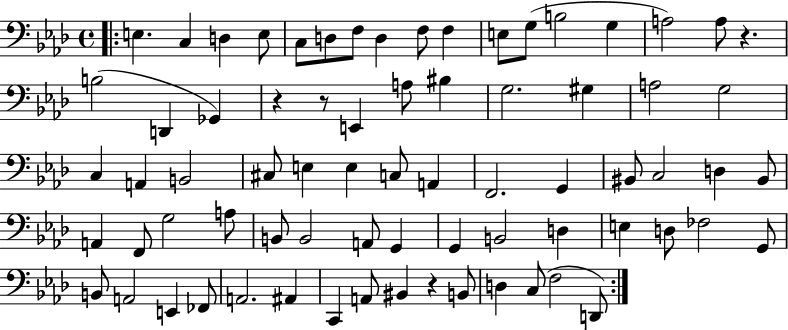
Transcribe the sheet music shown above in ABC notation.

X:1
T:
M:C
L:1/8
K:Ab clef=bass
|: =E,3 C,2 =D,2 =E, | C, =D, F, =D,2 F, F,2 | =E, (G, =B,4 G,2 | =A,4) =A, z3 |
(=B,4 =D,,2 _G,,2) | z2 z =E,,2 =A, ^B,2 | G,6 ^G,2 | =A,4 G,4 |
C,2 =A,,2 =B,,4 | ^C, =E,2 =E,2 =C, =A,,2 | F,,6 G,,2 | ^B,, C,4 =D,2 ^B,, |
=A,,2 F,, G,4 =A, | =B,, =B,,4 =A,, G,,2 | G,,2 =B,,4 =D,2 | =E,2 =D, _F,4 G,, |
=B,, =A,,4 =E,,2 _F,, | =A,,6 ^A,,2 | C,,2 =A,, ^B,,2 z2 =B,, | =D,2 (C, F,4 =D,,) :|